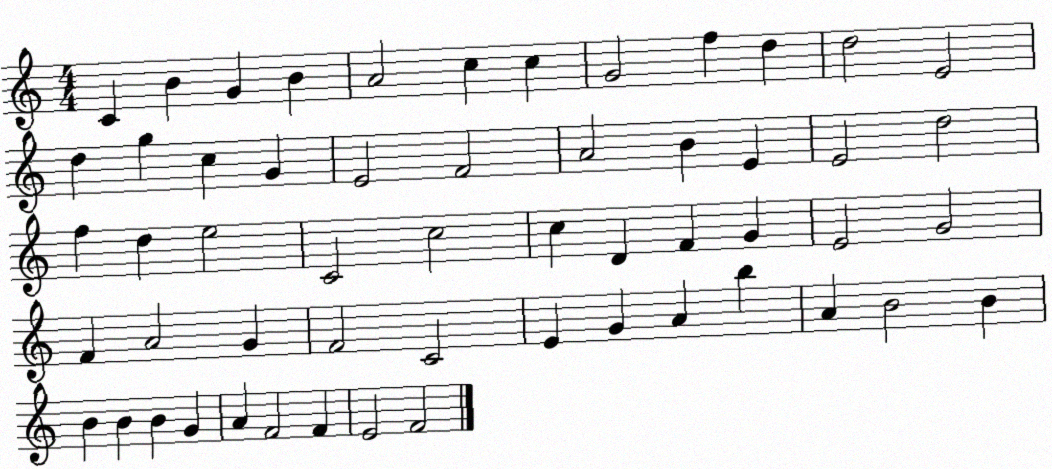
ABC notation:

X:1
T:
M:4/4
L:1/8
K:C
C2 B2 G2 B2 | A4 c2 c2 | G4 f2 d2 | d4 E4 |
d2 g2 c2 G2 | E4 F4 | A4 B2 E2 | E4 d4 |
f2 d2 e4 | C4 c4 | c2 D2 F2 G2 | E4 G4 |
F2 A4 G2 | F4 C4 | E2 G2 A2 b2 | A2 B4 B2 |
B2 B2 B2 G2 | A2 F4 F2 | E4 F4 |]